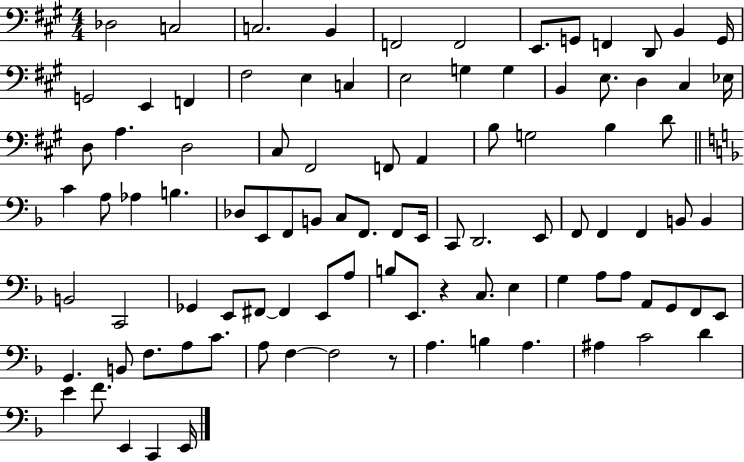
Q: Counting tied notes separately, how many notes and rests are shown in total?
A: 97